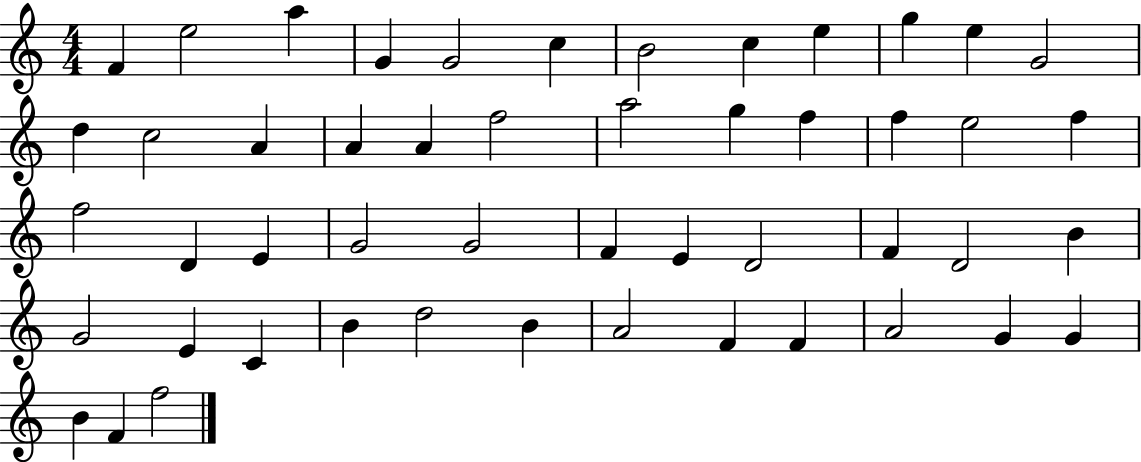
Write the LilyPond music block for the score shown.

{
  \clef treble
  \numericTimeSignature
  \time 4/4
  \key c \major
  f'4 e''2 a''4 | g'4 g'2 c''4 | b'2 c''4 e''4 | g''4 e''4 g'2 | \break d''4 c''2 a'4 | a'4 a'4 f''2 | a''2 g''4 f''4 | f''4 e''2 f''4 | \break f''2 d'4 e'4 | g'2 g'2 | f'4 e'4 d'2 | f'4 d'2 b'4 | \break g'2 e'4 c'4 | b'4 d''2 b'4 | a'2 f'4 f'4 | a'2 g'4 g'4 | \break b'4 f'4 f''2 | \bar "|."
}